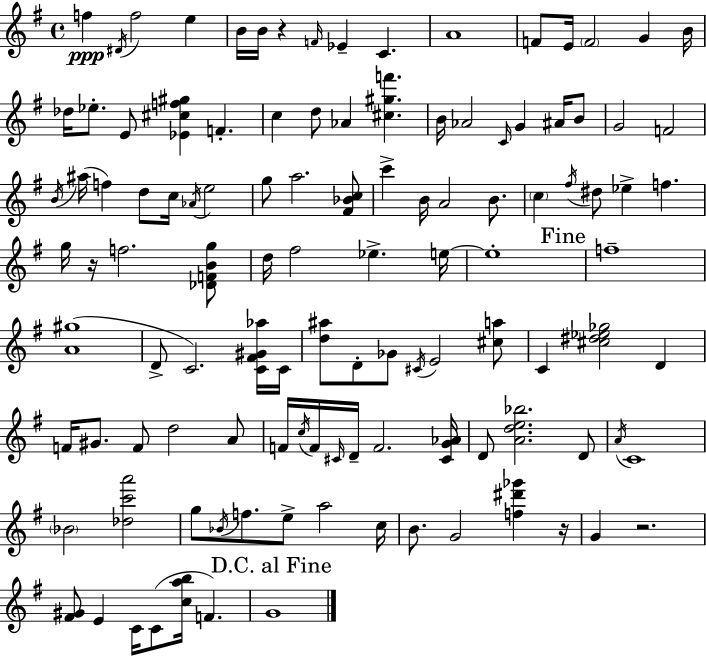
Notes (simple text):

F5/q {D#4/s} F5/h E5/q B4/s B4/s R/q {F4/s} Eb4/q C4/q. A4/w F4/e E4/s F4/h G4/q B4/s Db5/s Eb5/e. E4/e [Eb4,C#5,F5,G#5]/q F4/q. C5/q D5/e Ab4/q [C#5,G#5,F6]/q. B4/s Ab4/h {C4/s} G4/q A#4/s B4/e G4/h F4/h {B4/s} A#5/s F5/q D5/e C5/s {Ab4/s} E5/h G5/e A5/h. [F#4,Bb4,C5]/e C6/q B4/s A4/h B4/e. C5/q {F#5/s} D#5/e Eb5/q F5/q. G5/s R/s F5/h. [Db4,F4,B4,G5]/e D5/s F#5/h Eb5/q. E5/s E5/w F5/w [A4,G#5]/w D4/e C4/h. [C4,F#4,G#4,Ab5]/s C4/s [D5,A#5]/e D4/e Gb4/e {C#4/s} E4/h [C#5,A5]/e C4/q [C#5,D#5,Eb5,Gb5]/h D4/q F4/s G#4/e. F4/e D5/h A4/e F4/s {C5/s} F4/s {C#4/s} D4/s F4/h. [C#4,G4,Ab4]/s D4/e [A4,D5,E5,Bb5]/h. D4/e {A4/s} C4/w Bb4/h [Db5,C6,A6]/h G5/e {Bb4/s} F5/e. E5/e A5/h C5/s B4/e. G4/h [F5,D#6,Gb6]/q R/s G4/q R/h. [F#4,G#4]/e E4/q C4/s C4/e [C5,A5,B5]/s F4/q. G4/w